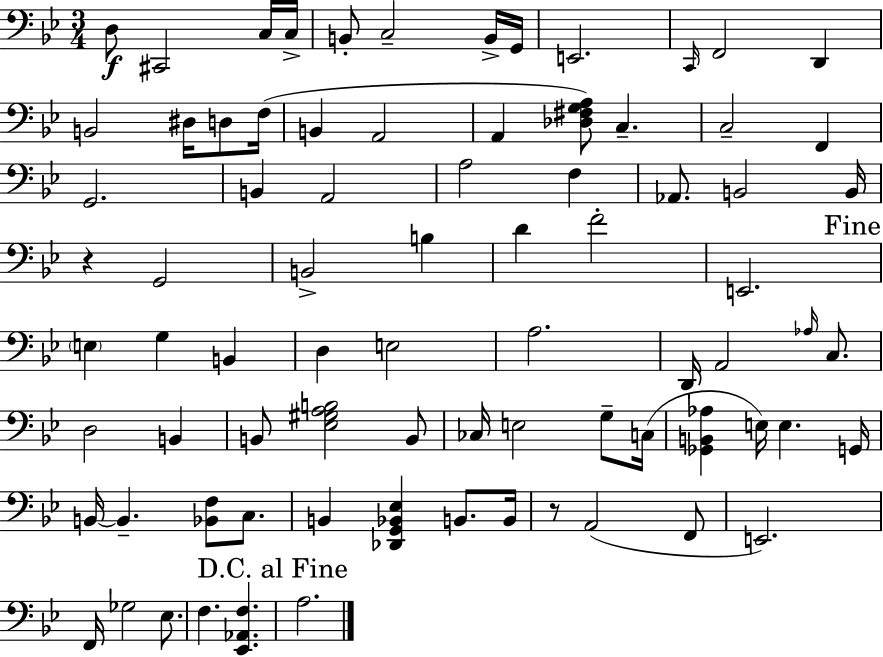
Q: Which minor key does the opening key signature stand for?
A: G minor